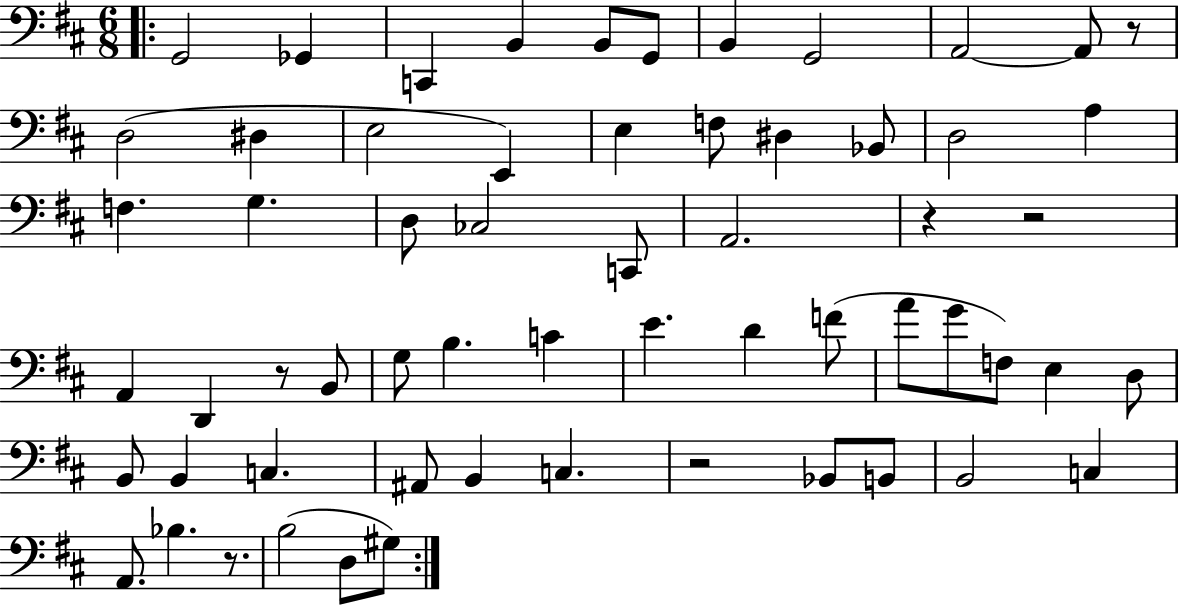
{
  \clef bass
  \numericTimeSignature
  \time 6/8
  \key d \major
  \repeat volta 2 { \bar ".|:" g,2 ges,4 | c,4 b,4 b,8 g,8 | b,4 g,2 | a,2~ a,8 r8 | \break d2( dis4 | e2 e,4) | e4 f8 dis4 bes,8 | d2 a4 | \break f4. g4. | d8 ces2 c,8 | a,2. | r4 r2 | \break a,4 d,4 r8 b,8 | g8 b4. c'4 | e'4. d'4 f'8( | a'8 g'8 f8) e4 d8 | \break b,8 b,4 c4. | ais,8 b,4 c4. | r2 bes,8 b,8 | b,2 c4 | \break a,8. bes4. r8. | b2( d8 gis8) | }
}